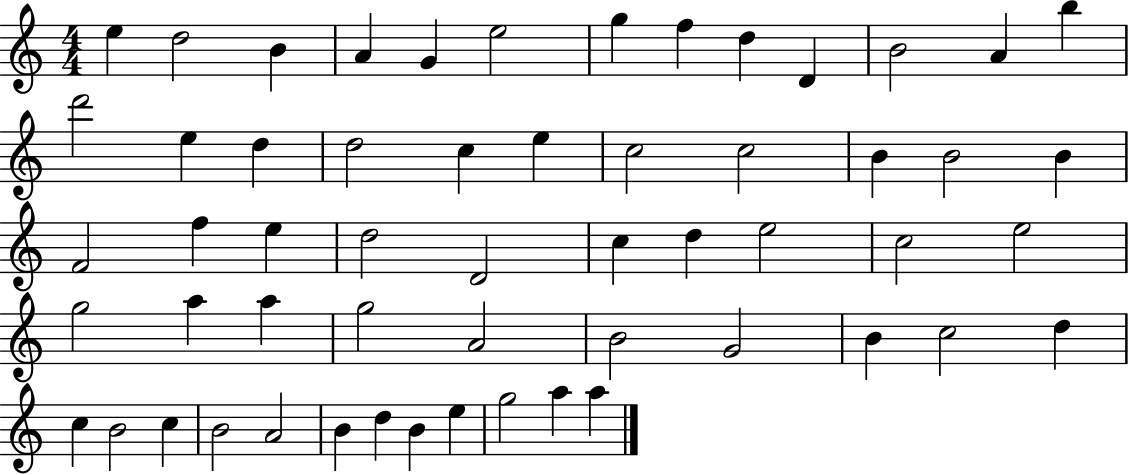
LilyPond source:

{
  \clef treble
  \numericTimeSignature
  \time 4/4
  \key c \major
  e''4 d''2 b'4 | a'4 g'4 e''2 | g''4 f''4 d''4 d'4 | b'2 a'4 b''4 | \break d'''2 e''4 d''4 | d''2 c''4 e''4 | c''2 c''2 | b'4 b'2 b'4 | \break f'2 f''4 e''4 | d''2 d'2 | c''4 d''4 e''2 | c''2 e''2 | \break g''2 a''4 a''4 | g''2 a'2 | b'2 g'2 | b'4 c''2 d''4 | \break c''4 b'2 c''4 | b'2 a'2 | b'4 d''4 b'4 e''4 | g''2 a''4 a''4 | \break \bar "|."
}